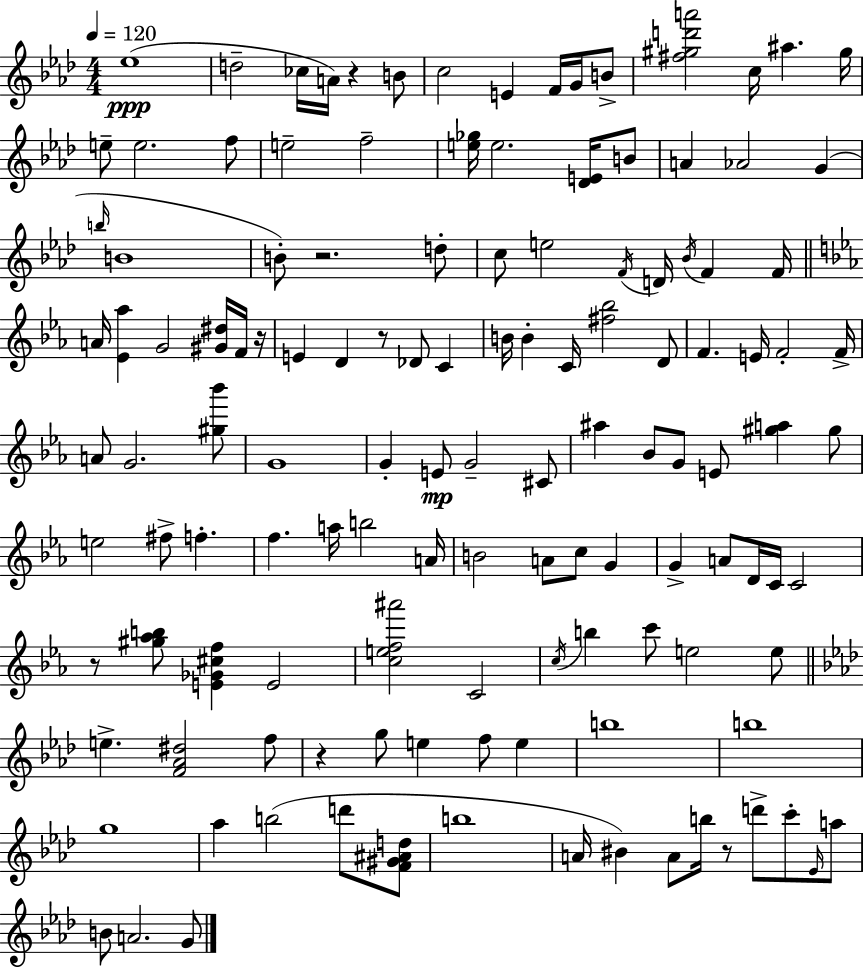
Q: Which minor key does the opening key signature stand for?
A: F minor